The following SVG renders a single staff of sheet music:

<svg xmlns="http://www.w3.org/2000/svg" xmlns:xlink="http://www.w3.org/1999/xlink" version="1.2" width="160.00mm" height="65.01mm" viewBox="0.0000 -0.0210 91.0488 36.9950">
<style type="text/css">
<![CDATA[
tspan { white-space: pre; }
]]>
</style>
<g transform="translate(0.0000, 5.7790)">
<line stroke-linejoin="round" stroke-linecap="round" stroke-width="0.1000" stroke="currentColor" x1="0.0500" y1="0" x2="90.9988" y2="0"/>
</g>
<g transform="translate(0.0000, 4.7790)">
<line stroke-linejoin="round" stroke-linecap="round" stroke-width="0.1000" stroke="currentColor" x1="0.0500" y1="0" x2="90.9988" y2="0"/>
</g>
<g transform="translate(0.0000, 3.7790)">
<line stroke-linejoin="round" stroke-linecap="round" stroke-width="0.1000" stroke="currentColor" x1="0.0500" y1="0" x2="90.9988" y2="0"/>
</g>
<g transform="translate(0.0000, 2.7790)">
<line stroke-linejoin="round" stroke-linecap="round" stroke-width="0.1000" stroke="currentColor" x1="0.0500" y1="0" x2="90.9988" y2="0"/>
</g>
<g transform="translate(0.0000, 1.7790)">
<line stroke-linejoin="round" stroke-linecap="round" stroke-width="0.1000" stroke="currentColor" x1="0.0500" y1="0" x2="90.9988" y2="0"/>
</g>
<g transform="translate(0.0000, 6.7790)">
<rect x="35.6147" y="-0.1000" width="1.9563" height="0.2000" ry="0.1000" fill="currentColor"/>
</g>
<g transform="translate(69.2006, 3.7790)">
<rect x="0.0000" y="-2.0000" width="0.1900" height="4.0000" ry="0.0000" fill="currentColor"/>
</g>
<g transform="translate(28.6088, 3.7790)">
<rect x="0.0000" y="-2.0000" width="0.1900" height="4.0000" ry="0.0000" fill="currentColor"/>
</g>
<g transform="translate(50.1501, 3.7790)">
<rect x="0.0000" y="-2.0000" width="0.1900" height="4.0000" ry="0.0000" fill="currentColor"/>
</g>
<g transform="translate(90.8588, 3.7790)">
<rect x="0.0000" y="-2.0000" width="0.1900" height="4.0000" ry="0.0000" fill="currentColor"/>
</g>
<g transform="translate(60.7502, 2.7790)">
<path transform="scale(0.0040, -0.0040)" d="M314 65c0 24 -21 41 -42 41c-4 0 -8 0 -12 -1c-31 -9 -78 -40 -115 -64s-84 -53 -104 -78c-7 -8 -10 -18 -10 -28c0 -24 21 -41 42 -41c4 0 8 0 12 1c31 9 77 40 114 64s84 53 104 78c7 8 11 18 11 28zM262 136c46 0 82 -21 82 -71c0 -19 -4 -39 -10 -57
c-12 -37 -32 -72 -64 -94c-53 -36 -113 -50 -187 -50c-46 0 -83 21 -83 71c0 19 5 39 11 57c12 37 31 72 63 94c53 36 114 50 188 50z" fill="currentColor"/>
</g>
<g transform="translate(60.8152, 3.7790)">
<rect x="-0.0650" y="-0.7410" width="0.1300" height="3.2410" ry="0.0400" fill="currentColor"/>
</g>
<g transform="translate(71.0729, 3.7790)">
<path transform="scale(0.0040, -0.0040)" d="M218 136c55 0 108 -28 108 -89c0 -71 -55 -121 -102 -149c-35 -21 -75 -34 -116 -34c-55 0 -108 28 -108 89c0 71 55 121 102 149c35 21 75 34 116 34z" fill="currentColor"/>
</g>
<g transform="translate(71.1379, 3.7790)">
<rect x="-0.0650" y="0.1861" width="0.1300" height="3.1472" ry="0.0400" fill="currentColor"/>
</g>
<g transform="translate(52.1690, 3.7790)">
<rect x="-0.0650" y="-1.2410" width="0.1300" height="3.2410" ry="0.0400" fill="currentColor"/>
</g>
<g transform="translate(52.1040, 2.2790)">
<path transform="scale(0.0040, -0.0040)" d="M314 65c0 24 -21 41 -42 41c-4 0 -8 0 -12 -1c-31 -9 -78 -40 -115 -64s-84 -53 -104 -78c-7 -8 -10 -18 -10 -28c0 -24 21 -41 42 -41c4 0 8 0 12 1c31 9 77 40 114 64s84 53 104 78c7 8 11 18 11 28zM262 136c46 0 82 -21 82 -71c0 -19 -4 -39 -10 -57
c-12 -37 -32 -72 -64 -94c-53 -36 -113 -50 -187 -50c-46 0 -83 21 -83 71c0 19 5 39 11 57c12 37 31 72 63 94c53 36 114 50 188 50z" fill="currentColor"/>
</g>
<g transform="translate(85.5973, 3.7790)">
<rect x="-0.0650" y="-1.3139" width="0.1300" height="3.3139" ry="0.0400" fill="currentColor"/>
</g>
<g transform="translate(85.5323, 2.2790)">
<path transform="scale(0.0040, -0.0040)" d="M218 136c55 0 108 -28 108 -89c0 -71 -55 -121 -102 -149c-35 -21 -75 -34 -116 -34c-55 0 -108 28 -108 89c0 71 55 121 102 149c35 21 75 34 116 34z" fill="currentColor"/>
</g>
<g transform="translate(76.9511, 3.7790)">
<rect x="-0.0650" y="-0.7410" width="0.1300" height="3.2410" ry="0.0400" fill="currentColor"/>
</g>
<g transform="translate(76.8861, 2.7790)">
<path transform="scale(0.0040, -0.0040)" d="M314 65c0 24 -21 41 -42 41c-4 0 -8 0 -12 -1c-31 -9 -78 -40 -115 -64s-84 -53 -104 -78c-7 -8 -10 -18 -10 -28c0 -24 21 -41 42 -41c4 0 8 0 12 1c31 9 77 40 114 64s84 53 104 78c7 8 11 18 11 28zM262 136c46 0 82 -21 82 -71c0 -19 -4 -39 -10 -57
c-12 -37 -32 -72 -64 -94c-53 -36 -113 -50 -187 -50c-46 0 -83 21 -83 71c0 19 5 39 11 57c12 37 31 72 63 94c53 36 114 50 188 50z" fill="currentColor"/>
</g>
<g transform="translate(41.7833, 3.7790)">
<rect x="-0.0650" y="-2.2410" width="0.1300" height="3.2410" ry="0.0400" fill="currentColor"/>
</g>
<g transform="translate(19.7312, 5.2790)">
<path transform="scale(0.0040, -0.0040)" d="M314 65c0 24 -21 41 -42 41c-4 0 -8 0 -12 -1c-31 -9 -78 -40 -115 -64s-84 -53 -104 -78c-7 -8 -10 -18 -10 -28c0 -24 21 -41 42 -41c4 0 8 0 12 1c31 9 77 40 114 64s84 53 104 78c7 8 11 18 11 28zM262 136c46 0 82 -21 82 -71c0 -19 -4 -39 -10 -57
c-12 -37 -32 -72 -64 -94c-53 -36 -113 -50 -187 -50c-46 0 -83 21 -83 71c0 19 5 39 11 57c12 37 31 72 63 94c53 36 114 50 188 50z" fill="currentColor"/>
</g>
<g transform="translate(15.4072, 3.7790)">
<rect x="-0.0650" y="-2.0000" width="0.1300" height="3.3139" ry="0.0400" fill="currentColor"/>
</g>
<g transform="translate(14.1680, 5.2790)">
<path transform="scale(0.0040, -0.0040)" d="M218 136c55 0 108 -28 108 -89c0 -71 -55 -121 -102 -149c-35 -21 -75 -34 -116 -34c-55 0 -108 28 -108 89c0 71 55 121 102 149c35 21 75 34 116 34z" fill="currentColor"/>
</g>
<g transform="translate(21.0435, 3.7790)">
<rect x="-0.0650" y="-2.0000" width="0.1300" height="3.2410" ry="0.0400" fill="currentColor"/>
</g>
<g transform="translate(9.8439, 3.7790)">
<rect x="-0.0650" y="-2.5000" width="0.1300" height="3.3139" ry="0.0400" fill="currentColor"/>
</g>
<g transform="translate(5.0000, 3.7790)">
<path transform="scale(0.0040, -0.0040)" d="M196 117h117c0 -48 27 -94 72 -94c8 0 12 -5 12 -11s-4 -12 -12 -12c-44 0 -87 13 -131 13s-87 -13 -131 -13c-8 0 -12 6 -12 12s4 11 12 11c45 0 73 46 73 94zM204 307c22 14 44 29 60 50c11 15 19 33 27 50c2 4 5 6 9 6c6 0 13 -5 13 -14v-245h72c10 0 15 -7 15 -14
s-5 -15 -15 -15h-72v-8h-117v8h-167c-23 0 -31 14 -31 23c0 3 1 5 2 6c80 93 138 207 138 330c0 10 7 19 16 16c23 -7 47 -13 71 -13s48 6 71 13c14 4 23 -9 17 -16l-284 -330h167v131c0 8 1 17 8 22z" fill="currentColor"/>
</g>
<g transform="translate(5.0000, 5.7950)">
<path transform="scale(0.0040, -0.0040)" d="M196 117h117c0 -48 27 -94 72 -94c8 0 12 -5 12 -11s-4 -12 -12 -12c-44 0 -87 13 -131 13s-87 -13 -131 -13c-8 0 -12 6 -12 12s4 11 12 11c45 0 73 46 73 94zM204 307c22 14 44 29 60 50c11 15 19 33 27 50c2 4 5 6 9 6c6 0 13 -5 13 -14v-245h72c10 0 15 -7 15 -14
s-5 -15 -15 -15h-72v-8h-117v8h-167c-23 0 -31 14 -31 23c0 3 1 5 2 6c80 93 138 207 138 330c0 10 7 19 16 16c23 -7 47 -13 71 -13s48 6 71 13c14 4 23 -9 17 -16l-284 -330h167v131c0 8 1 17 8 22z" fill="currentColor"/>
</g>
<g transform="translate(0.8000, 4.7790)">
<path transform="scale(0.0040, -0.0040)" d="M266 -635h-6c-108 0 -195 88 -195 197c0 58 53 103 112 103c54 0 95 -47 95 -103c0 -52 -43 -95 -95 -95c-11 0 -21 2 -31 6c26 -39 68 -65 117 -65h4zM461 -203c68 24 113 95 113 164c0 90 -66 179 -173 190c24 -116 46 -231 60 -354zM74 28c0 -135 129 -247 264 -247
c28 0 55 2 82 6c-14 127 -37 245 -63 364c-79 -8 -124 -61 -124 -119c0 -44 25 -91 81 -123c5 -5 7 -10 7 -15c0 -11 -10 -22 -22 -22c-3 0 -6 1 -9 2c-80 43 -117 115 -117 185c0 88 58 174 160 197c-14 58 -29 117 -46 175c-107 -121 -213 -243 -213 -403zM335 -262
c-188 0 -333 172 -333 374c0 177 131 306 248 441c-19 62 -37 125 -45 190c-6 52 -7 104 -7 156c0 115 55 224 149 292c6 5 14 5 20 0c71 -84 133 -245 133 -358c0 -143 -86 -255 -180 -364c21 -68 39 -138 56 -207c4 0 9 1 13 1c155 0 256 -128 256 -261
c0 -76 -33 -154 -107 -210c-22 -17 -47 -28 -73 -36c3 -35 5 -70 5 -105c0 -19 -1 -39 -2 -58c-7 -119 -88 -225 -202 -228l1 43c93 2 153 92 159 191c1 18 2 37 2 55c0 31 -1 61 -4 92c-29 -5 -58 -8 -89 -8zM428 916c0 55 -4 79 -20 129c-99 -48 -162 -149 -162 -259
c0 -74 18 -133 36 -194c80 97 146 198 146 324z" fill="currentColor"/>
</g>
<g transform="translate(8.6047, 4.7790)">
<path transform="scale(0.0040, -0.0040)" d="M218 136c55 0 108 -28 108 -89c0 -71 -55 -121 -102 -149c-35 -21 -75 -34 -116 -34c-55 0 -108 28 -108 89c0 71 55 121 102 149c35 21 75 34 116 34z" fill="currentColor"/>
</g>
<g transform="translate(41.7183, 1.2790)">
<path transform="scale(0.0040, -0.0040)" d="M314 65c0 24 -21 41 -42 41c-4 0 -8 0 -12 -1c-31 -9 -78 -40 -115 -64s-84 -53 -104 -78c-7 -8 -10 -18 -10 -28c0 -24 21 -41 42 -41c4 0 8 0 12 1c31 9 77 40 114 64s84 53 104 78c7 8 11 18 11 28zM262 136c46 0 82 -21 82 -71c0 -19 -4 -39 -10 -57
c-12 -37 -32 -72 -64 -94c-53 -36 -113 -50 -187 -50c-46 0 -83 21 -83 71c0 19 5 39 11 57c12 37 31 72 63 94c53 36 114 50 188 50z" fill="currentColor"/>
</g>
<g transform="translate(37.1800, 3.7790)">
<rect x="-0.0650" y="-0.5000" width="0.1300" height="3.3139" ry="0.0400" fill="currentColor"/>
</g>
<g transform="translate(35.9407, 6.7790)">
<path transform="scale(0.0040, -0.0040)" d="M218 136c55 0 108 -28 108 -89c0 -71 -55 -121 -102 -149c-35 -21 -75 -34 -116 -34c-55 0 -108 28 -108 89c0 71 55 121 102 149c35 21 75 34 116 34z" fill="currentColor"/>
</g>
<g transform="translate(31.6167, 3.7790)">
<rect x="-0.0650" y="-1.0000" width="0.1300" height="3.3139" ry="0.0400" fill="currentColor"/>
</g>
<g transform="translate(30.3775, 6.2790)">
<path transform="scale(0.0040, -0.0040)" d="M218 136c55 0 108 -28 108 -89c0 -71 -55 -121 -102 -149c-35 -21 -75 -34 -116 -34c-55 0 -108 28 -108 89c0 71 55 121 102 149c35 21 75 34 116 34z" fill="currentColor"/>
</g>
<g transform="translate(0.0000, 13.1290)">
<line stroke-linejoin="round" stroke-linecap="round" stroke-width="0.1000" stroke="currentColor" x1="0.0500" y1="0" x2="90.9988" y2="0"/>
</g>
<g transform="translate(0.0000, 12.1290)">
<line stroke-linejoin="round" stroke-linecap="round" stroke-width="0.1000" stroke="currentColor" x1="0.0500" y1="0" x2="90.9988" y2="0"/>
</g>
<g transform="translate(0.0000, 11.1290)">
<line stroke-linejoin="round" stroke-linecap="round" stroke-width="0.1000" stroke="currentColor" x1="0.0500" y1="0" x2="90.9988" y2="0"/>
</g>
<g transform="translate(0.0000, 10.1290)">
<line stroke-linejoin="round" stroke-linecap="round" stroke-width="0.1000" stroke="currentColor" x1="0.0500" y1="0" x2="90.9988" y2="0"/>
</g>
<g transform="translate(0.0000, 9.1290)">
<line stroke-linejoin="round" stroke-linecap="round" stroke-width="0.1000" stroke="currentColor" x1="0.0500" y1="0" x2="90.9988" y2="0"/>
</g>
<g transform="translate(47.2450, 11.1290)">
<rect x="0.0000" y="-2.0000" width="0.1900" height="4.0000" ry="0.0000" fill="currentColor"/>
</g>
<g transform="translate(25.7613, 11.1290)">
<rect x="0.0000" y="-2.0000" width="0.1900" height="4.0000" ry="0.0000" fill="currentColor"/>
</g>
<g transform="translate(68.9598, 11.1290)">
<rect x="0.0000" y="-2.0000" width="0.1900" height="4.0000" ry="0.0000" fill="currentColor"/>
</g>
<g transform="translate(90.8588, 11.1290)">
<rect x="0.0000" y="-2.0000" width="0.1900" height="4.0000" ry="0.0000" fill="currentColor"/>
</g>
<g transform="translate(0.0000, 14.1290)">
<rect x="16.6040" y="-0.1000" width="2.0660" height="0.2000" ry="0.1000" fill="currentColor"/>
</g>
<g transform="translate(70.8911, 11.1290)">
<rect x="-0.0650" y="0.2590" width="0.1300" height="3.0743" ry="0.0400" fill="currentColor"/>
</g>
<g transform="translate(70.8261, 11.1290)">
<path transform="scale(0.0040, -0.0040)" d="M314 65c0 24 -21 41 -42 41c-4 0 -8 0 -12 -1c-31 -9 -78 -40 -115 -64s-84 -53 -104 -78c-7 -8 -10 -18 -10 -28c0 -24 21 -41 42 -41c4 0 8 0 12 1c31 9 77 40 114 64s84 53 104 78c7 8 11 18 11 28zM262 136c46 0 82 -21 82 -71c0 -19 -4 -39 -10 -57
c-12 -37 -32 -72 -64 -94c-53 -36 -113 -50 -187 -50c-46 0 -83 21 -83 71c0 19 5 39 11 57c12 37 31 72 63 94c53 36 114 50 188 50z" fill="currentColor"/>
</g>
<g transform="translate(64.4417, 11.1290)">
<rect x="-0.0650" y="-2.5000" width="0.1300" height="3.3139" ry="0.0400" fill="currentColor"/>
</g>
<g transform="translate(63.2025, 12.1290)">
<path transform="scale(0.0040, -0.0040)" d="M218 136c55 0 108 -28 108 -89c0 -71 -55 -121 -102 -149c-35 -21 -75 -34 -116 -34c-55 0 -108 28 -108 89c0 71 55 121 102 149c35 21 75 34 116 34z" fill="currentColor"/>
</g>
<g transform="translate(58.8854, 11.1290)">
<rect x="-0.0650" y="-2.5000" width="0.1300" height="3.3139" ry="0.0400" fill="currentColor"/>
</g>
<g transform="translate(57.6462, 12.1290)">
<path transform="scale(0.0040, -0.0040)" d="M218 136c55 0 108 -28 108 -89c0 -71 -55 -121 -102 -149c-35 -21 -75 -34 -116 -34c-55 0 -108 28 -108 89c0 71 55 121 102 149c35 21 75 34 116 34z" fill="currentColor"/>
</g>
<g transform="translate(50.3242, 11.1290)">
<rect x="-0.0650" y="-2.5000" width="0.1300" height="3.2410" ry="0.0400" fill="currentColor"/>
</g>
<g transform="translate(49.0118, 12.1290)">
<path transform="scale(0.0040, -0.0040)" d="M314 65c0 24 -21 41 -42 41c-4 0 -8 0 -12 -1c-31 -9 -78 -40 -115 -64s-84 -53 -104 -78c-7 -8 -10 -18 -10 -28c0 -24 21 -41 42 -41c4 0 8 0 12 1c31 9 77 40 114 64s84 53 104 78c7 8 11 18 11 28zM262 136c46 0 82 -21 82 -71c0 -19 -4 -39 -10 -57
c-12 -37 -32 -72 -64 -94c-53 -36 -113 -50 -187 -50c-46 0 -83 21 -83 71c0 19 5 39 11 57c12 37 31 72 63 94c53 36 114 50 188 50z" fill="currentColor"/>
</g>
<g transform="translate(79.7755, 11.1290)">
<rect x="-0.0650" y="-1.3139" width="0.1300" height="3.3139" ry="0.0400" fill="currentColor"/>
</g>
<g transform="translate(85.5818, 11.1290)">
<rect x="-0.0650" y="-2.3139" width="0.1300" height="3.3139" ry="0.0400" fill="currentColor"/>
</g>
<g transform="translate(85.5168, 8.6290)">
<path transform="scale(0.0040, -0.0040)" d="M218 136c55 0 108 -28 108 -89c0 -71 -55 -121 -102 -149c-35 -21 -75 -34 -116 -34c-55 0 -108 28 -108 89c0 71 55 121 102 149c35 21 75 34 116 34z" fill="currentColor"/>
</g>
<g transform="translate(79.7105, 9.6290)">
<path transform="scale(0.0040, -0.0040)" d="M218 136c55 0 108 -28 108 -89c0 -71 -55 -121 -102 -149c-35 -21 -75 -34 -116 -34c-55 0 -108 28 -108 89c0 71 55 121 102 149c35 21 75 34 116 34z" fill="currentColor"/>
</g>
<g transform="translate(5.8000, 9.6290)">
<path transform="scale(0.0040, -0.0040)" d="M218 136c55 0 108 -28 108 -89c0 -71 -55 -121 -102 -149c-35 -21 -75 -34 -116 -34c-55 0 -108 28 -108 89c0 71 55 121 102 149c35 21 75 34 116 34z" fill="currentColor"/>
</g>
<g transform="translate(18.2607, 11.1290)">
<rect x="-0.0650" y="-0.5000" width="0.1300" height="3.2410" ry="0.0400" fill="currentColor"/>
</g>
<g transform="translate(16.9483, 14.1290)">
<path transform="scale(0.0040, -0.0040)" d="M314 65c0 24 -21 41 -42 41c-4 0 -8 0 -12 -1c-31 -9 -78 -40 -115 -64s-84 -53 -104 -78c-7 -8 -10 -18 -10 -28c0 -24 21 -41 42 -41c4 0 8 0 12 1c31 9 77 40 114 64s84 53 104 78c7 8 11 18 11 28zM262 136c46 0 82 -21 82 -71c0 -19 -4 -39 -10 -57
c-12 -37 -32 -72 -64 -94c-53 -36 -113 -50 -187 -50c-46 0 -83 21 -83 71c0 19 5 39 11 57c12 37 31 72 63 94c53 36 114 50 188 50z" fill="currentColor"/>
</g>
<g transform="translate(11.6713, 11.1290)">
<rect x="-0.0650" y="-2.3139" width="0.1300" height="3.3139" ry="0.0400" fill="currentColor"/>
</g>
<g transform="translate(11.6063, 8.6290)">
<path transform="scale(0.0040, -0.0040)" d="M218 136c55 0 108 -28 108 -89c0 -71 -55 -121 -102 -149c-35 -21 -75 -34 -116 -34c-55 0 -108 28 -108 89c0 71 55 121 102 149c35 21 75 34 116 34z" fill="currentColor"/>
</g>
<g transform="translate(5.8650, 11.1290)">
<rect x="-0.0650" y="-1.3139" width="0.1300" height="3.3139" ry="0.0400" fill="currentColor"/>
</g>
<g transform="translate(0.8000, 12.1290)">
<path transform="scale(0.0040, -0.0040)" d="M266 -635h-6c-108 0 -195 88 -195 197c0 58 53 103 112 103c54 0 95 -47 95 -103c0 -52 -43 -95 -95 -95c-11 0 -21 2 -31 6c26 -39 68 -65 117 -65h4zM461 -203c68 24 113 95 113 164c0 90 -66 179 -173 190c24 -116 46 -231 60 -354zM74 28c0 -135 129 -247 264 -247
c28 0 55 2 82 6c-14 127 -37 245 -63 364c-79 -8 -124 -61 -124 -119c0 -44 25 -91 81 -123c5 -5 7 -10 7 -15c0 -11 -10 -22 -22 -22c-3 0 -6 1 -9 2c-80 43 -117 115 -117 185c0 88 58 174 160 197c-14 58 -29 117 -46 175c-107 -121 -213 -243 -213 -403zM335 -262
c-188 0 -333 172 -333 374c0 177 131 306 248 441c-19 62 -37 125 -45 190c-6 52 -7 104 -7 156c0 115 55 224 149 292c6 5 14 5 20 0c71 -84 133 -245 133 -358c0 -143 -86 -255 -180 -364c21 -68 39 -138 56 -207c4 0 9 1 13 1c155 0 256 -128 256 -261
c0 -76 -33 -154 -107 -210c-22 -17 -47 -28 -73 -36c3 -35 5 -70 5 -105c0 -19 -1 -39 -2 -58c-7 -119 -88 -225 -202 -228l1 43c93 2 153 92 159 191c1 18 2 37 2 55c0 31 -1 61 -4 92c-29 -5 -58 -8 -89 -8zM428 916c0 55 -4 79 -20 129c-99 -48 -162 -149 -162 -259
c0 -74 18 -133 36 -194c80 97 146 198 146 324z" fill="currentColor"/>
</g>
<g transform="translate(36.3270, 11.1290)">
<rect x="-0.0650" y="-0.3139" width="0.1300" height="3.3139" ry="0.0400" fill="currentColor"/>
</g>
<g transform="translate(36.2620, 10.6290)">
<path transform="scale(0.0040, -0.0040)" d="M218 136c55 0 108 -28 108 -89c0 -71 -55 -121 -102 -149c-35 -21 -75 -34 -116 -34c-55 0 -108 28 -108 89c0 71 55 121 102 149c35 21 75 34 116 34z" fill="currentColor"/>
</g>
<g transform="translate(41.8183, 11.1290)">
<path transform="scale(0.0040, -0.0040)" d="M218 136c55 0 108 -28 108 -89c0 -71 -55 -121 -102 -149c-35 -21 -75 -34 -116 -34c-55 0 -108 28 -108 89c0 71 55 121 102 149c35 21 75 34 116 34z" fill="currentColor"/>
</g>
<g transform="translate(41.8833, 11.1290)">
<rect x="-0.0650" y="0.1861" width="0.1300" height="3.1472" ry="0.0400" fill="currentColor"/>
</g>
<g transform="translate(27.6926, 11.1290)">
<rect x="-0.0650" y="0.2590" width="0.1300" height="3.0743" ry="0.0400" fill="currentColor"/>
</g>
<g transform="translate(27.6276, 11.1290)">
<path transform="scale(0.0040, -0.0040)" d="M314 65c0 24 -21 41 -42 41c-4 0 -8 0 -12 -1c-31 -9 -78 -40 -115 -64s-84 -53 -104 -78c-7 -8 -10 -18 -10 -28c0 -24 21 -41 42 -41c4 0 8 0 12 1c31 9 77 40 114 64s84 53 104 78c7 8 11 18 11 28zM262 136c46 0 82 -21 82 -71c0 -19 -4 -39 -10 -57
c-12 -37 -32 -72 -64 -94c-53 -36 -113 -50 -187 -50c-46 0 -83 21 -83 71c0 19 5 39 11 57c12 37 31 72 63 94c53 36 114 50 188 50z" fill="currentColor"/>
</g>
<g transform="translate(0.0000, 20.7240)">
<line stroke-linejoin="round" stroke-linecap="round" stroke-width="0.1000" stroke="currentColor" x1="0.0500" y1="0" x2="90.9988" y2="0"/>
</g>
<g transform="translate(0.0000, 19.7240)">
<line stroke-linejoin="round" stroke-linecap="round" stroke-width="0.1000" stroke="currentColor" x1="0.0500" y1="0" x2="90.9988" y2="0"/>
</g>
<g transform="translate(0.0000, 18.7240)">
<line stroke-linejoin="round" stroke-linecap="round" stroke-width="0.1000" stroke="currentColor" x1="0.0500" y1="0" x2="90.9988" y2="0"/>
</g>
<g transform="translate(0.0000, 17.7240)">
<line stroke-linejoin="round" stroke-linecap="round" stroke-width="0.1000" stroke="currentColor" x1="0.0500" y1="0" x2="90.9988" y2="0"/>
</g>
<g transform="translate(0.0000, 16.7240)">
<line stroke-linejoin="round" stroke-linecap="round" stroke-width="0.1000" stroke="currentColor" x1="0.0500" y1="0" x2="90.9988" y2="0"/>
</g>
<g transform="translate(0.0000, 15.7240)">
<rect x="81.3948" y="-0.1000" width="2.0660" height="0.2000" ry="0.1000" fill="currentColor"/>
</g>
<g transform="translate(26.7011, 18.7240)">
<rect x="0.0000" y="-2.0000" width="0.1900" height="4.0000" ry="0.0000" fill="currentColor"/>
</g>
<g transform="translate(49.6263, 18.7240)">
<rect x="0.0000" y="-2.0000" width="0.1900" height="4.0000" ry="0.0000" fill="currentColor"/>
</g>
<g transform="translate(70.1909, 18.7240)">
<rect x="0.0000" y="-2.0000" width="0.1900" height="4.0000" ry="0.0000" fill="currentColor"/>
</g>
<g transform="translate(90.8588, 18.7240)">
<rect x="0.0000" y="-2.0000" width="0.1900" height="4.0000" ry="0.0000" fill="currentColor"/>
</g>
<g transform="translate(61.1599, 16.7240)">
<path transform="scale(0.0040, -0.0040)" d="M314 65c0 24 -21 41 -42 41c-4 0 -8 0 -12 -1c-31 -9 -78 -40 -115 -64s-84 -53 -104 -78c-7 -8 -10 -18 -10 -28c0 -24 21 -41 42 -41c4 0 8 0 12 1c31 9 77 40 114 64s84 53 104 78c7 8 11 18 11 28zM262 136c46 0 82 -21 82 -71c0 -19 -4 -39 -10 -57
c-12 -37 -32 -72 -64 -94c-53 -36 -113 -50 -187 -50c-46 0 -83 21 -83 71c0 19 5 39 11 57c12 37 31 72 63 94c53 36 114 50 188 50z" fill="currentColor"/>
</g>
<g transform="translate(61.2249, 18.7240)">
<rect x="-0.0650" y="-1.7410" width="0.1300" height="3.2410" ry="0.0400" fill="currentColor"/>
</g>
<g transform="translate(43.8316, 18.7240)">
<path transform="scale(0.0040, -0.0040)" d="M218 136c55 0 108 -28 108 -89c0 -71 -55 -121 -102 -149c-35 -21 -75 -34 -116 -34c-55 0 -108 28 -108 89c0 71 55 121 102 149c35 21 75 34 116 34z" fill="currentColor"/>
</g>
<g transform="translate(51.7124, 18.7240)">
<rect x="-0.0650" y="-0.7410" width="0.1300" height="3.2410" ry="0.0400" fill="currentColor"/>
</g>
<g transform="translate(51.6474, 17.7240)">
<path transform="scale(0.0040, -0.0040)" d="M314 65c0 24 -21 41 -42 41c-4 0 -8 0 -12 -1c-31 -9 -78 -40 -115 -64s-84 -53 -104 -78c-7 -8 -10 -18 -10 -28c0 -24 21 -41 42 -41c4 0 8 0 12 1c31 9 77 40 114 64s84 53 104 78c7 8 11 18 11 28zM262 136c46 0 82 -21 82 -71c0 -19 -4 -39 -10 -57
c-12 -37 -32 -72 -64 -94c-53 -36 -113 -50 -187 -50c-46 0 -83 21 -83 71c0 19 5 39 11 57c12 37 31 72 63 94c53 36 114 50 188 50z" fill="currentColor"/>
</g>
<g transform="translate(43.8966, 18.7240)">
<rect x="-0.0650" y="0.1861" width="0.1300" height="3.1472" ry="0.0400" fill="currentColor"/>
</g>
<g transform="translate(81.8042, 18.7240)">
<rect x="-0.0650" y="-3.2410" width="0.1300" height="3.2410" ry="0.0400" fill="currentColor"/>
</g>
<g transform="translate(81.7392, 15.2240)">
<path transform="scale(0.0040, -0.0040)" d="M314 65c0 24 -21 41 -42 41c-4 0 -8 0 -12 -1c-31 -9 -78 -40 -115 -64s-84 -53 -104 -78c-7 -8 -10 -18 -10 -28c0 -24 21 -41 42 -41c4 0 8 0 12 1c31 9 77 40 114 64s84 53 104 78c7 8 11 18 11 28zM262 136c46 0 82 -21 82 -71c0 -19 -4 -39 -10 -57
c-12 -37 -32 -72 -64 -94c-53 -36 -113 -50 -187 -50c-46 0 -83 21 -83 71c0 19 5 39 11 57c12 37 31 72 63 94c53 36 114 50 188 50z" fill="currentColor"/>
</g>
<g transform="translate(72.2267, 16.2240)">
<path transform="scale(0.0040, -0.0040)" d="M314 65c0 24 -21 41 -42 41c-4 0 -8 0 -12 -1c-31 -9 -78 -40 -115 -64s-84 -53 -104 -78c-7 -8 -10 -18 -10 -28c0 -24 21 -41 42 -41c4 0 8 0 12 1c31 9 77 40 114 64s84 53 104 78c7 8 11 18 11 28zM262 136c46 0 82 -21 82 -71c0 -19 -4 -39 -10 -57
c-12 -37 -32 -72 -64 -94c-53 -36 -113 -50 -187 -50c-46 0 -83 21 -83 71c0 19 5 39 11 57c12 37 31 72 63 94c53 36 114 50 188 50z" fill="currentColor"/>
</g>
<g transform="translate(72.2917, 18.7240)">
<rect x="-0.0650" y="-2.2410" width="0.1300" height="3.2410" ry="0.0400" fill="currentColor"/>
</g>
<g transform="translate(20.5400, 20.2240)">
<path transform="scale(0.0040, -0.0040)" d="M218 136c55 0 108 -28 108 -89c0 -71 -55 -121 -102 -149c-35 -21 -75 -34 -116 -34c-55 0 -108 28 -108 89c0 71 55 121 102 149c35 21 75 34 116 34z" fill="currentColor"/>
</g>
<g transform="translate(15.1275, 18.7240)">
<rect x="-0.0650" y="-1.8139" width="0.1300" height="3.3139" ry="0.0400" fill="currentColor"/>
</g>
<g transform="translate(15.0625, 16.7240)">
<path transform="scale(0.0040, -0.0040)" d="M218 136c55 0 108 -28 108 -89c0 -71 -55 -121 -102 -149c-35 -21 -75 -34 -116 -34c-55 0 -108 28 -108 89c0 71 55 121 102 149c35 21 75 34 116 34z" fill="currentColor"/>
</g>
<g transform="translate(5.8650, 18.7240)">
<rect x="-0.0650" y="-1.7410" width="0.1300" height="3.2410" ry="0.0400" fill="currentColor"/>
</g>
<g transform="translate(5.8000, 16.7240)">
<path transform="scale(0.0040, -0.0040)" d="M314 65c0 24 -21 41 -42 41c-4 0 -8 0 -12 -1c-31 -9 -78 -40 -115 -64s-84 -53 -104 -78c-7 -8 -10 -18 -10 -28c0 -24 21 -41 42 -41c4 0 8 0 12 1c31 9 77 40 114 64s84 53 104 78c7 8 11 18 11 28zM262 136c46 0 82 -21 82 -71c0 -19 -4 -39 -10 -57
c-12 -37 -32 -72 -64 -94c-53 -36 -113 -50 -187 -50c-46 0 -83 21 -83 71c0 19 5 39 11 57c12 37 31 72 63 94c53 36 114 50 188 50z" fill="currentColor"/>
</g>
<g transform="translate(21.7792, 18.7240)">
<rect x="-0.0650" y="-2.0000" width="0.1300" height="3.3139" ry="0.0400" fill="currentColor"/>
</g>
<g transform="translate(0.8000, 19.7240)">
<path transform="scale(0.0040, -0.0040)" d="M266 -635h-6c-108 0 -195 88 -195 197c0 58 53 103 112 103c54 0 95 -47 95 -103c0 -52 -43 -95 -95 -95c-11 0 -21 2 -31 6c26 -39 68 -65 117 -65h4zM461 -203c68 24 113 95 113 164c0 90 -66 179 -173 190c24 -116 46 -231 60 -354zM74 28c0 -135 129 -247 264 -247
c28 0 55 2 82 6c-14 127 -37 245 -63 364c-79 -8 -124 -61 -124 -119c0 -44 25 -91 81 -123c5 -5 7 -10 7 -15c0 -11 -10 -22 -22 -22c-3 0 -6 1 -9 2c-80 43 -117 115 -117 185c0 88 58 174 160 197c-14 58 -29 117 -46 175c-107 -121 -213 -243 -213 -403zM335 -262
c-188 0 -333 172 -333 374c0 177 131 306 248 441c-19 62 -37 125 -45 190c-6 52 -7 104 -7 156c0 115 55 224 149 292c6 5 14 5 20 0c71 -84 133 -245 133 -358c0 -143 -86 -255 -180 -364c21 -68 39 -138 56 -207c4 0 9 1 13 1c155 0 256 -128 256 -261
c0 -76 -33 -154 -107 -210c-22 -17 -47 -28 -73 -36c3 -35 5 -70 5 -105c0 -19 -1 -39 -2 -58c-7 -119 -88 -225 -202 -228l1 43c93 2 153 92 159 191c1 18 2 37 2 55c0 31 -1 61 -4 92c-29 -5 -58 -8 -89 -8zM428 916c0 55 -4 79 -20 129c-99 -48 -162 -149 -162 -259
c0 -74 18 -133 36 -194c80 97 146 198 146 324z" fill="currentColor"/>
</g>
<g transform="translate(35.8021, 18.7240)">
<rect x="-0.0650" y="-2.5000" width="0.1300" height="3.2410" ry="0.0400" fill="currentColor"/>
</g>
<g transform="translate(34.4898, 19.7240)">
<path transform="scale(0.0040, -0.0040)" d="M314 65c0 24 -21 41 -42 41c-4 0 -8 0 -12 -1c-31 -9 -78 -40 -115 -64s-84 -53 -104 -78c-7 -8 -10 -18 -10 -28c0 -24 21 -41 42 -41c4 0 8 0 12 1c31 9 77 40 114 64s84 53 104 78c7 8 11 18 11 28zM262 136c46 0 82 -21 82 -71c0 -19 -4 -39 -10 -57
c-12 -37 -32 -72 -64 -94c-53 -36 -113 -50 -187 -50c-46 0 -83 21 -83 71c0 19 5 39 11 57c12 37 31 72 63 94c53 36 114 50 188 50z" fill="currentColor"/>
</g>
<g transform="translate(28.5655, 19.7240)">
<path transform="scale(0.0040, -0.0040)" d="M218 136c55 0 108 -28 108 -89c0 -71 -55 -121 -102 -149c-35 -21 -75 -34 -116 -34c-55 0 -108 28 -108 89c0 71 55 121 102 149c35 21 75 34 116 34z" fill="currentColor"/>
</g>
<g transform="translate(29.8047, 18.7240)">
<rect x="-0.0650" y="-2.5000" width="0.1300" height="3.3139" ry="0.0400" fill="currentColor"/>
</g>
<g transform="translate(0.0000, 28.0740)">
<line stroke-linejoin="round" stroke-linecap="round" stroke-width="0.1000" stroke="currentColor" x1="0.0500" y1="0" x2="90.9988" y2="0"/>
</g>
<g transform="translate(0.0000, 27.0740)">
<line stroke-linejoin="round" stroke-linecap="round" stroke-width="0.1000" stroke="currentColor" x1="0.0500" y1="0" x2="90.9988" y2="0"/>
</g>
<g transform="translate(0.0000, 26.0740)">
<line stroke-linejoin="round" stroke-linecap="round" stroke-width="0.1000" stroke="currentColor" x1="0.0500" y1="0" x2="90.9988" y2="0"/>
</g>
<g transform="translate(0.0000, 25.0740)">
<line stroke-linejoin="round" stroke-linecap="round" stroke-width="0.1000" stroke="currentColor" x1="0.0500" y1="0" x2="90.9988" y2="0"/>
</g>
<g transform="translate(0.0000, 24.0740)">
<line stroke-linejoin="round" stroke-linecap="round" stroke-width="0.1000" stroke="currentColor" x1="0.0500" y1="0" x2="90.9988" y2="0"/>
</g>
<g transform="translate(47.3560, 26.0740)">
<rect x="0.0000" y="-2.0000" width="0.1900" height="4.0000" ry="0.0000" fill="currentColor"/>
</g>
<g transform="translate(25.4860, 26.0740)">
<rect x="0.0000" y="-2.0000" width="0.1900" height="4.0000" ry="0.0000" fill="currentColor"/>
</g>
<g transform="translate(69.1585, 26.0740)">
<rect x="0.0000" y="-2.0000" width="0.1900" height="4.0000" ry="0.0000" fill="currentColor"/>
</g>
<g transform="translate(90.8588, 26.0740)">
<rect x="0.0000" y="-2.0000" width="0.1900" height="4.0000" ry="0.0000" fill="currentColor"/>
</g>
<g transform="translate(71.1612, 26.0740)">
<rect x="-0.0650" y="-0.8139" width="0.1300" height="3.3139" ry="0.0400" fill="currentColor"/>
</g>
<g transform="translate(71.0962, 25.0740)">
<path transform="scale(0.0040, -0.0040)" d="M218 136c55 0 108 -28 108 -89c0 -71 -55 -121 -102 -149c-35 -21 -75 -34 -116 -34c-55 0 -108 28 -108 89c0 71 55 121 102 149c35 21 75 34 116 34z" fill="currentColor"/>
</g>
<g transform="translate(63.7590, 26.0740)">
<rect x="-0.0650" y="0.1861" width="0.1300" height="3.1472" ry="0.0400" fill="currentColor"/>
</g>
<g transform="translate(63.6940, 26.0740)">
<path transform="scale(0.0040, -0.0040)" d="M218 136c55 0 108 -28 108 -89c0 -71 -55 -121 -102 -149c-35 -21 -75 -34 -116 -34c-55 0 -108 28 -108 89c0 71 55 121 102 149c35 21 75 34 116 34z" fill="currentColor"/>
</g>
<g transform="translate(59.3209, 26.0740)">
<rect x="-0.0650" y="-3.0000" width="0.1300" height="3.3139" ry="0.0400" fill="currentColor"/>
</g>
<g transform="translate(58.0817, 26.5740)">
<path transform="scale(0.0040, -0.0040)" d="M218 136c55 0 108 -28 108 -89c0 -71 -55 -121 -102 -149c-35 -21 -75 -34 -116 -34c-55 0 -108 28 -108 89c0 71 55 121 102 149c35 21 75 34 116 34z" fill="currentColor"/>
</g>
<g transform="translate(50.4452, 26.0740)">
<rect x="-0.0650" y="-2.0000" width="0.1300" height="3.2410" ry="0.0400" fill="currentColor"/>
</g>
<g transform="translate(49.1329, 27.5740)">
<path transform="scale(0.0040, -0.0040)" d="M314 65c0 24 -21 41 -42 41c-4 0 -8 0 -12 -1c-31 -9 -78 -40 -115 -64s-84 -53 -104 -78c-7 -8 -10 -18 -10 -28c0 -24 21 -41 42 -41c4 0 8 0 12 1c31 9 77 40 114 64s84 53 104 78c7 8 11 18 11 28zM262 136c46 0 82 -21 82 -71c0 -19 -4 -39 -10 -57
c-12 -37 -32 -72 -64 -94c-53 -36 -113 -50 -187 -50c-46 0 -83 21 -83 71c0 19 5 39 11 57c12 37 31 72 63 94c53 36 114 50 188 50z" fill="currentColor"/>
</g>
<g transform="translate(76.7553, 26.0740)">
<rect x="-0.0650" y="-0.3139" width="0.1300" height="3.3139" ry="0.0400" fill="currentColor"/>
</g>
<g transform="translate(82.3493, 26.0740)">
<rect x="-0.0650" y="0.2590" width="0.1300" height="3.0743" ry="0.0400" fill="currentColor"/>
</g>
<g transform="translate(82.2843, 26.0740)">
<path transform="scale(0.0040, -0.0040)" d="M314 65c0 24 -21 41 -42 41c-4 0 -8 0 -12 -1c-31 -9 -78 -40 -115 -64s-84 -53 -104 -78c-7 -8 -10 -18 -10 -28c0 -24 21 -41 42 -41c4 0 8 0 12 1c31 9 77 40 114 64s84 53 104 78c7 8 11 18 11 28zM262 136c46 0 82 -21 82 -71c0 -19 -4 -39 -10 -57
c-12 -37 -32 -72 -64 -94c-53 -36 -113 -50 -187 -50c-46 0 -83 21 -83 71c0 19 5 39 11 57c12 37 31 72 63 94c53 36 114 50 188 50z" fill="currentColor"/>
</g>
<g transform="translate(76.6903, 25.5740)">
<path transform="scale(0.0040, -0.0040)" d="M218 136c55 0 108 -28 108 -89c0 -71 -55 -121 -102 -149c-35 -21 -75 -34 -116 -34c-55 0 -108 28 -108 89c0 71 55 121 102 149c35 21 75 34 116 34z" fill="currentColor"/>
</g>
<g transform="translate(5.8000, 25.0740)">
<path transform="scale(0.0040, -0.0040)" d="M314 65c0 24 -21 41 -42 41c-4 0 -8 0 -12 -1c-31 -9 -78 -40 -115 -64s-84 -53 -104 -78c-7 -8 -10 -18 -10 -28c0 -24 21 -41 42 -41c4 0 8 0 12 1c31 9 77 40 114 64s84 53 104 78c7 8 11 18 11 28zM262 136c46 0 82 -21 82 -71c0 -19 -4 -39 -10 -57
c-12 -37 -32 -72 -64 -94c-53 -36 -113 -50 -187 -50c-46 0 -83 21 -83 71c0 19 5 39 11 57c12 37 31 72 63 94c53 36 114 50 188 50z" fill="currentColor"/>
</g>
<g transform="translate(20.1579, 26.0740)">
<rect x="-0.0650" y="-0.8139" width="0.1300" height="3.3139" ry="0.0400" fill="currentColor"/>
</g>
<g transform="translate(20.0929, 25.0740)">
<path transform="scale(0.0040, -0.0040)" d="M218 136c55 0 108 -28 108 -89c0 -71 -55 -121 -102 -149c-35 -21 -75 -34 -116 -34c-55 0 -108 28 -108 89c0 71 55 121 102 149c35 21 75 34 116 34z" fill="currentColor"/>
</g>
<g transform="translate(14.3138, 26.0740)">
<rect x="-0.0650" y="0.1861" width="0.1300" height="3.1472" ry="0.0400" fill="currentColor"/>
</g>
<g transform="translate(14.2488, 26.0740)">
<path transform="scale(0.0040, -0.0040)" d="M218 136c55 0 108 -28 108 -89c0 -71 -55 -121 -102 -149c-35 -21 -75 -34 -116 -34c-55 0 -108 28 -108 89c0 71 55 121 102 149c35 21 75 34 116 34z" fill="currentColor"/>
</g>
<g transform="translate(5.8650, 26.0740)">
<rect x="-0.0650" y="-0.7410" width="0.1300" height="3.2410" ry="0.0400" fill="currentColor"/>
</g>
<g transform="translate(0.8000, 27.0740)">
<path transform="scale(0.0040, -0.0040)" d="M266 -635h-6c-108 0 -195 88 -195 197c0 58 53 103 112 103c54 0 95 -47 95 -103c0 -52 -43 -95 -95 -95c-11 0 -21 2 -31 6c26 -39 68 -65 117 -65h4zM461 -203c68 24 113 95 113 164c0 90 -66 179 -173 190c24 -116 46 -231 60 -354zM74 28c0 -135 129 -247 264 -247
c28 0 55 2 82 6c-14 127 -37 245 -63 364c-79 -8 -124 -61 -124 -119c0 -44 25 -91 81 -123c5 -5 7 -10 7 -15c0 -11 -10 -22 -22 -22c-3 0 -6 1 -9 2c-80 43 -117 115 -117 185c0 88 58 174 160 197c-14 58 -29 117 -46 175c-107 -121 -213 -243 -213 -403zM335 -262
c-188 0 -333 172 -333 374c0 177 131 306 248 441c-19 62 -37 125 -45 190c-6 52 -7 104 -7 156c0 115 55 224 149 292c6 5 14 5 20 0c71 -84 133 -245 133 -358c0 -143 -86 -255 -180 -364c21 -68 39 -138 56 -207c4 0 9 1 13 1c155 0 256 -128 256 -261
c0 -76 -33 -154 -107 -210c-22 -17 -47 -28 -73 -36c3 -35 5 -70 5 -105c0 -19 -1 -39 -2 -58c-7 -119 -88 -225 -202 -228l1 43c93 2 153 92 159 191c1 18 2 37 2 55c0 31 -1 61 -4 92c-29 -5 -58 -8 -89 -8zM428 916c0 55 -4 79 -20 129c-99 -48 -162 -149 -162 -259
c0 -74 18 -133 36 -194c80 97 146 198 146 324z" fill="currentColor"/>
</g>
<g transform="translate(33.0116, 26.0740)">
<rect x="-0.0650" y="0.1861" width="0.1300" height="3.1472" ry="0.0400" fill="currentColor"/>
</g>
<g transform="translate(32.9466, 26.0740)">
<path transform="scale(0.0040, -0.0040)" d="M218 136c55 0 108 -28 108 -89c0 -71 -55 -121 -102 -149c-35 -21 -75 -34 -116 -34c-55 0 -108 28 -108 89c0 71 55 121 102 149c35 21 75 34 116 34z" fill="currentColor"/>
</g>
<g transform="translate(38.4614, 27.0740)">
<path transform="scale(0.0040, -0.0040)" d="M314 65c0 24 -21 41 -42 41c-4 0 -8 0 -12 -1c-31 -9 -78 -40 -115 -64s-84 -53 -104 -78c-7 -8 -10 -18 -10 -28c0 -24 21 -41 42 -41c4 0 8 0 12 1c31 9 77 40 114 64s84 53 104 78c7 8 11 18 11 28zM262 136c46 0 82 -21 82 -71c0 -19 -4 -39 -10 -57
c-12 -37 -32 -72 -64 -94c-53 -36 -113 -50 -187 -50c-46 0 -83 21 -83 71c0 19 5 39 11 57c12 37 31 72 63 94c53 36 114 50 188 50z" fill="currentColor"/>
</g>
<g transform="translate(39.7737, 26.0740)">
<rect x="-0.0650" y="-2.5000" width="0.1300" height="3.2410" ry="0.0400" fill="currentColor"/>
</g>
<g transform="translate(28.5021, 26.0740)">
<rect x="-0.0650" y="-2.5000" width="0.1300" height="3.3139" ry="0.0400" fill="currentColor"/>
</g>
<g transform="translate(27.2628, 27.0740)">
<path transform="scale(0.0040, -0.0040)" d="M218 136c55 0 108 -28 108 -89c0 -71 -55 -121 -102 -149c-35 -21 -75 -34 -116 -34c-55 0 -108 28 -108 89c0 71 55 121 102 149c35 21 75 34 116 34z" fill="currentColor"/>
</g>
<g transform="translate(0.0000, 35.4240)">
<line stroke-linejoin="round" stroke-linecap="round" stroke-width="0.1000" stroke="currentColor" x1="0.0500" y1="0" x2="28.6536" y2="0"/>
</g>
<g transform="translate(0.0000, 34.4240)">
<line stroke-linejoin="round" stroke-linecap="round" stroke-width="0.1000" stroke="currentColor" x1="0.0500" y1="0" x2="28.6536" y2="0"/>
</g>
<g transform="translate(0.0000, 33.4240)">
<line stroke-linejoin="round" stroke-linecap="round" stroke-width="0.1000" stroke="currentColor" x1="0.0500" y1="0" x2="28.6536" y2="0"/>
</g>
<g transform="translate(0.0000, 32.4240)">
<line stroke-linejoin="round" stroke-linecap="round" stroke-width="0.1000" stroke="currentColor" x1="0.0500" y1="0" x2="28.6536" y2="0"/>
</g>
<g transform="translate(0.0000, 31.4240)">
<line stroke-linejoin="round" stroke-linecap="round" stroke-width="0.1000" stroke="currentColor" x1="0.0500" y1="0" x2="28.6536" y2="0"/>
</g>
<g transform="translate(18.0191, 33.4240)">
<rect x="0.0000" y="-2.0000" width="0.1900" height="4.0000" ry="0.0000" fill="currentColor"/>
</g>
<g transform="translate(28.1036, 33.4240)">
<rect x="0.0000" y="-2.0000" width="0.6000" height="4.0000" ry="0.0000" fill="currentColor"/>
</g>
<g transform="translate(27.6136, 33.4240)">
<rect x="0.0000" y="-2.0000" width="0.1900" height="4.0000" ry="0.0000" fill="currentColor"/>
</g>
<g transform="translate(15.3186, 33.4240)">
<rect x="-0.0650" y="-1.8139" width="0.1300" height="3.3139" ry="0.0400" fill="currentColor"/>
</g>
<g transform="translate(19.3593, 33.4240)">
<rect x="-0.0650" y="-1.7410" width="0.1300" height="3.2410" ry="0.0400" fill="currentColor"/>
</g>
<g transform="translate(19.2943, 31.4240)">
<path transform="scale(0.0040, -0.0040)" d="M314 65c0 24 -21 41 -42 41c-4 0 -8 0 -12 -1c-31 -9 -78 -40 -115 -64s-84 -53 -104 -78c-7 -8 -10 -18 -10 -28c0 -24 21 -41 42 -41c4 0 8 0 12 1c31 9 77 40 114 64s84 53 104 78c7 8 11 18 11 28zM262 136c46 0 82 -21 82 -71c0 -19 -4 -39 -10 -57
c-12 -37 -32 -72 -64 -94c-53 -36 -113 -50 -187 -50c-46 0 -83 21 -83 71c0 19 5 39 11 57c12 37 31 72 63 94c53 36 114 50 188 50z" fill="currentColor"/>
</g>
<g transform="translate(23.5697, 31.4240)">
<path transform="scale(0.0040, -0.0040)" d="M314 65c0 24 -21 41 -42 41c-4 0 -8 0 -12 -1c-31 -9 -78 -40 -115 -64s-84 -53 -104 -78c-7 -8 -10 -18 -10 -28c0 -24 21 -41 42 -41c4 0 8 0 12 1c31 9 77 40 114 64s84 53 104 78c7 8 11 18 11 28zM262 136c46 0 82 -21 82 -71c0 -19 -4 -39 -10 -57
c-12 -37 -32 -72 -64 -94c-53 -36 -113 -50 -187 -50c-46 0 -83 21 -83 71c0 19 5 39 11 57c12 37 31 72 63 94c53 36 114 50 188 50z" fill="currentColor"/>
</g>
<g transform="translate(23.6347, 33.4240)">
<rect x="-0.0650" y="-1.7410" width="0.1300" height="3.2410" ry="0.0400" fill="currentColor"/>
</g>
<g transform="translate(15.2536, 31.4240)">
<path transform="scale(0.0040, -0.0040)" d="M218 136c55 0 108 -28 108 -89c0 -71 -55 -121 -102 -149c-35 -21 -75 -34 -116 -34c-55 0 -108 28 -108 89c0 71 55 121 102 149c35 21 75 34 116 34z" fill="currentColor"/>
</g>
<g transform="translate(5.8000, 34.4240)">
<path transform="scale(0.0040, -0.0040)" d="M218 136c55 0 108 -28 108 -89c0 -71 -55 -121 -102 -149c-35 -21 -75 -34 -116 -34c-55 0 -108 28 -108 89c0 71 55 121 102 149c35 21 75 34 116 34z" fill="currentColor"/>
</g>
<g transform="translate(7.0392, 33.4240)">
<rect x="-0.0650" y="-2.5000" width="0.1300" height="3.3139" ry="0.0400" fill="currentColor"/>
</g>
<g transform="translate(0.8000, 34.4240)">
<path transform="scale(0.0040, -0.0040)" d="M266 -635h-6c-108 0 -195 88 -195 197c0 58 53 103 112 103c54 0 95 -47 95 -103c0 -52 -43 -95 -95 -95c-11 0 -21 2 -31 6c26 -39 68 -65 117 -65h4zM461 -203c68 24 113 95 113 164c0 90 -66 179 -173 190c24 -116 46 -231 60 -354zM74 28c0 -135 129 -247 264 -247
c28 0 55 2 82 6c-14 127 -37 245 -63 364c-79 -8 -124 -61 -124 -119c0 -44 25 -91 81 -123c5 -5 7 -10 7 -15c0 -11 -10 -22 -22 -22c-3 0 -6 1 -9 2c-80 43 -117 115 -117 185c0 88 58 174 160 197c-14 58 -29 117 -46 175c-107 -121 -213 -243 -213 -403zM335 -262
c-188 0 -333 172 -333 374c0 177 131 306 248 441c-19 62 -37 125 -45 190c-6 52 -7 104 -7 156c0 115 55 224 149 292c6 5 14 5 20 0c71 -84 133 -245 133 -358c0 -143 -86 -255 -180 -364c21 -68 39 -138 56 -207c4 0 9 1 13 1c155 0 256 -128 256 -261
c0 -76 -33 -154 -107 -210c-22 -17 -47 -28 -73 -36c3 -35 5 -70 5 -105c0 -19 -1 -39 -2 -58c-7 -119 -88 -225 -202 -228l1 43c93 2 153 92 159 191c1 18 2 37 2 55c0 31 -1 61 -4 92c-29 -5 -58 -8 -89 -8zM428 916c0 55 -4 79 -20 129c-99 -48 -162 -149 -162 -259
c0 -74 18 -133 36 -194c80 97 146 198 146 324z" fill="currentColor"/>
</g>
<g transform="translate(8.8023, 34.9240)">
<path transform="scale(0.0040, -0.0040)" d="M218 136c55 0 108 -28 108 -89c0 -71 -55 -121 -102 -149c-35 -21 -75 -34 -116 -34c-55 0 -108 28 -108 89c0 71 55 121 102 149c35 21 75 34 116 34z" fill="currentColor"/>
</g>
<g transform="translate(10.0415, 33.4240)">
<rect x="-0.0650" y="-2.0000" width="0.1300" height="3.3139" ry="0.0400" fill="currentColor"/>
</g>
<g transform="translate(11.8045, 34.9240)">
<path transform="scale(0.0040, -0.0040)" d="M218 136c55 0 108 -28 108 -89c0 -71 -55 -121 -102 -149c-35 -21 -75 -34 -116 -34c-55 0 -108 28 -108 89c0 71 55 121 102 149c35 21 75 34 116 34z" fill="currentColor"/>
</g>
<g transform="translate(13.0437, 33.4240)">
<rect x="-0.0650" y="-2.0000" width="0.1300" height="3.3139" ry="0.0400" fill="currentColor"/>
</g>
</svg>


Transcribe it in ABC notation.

X:1
T:
M:4/4
L:1/8
K:C
G2 F2 F4 | D2 C2 g4 | e4 d4 | B2 d4 e2 |
e2 g2 C4 | B4 c2 B2 | G4 G2 G2 | B4 e2 g2 |
f4 f2 F2 | G2 G4 B2 | d4 f4 | g4 b4 |
d4 B2 d2 | G2 B2 G4 | F4 A2 B2 | d2 c2 B4 |
G2 F2 F2 f2 | f4 f4 |]